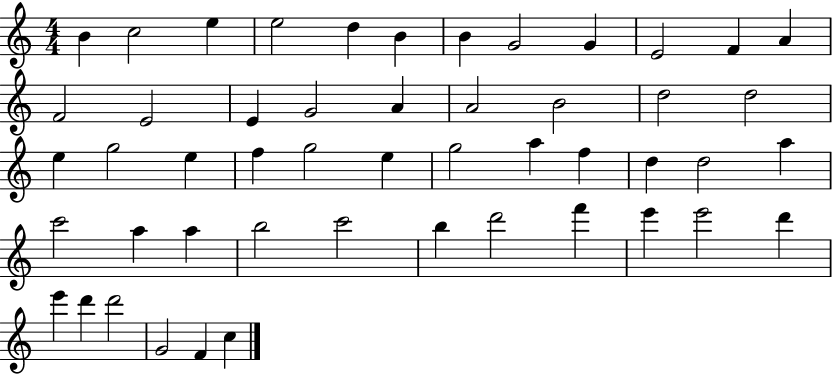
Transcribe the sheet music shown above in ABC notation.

X:1
T:
M:4/4
L:1/8
K:C
B2 c4 e2 | e4 d2 B2 | B2 G4 G2 | E4 F2 A2 |
F4 E4 | E2 G4 A2 | A4 B4 | d4 d4 |
e2 g4 e2 | f2 g4 e2 | g4 a2 f2 | d2 d4 a2 |
c'4 a2 a2 | b4 c'4 | b2 d'4 f'2 | e'2 e'4 d'2 |
e'2 d'2 d'4 | G4 F2 c2 |]